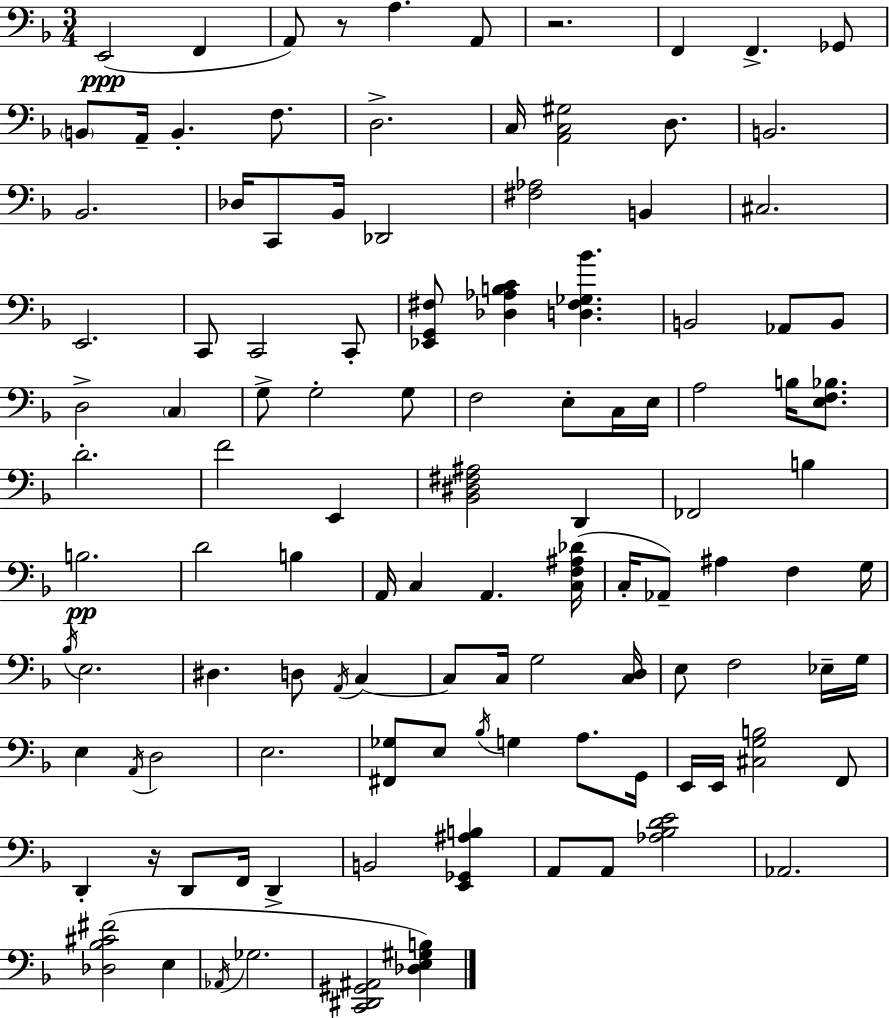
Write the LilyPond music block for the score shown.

{
  \clef bass
  \numericTimeSignature
  \time 3/4
  \key f \major
  e,2(\ppp f,4 | a,8) r8 a4. a,8 | r2. | f,4 f,4.-> ges,8 | \break \parenthesize b,8 a,16-- b,4.-. f8. | d2.-> | c16 <a, c gis>2 d8. | b,2. | \break bes,2. | des16 c,8 bes,16 des,2 | <fis aes>2 b,4 | cis2. | \break e,2. | c,8 c,2 c,8-. | <ees, g, fis>8 <des aes b c'>4 <d fis ges bes'>4. | b,2 aes,8 b,8 | \break d2-> \parenthesize c4 | g8-> g2-. g8 | f2 e8-. c16 e16 | a2 b16 <e f bes>8. | \break d'2.-. | f'2 e,4 | <bes, dis fis ais>2 d,4 | fes,2 b4 | \break b2.\pp | d'2 b4 | a,16 c4 a,4. <c f ais des'>16( | c16-. aes,8--) ais4 f4 g16 | \break \acciaccatura { bes16 } e2. | dis4. d8 \acciaccatura { a,16 } c4~ | c8 c16 g2 <c d>16 | e8 f2 ees16-- g16 | \break e4 \acciaccatura { a,16 } d2 | e2. | <fis, ges>8 e8 \acciaccatura { bes16 } g4 a8. g,16 | e,16 e,16 <cis g b>2 f,8 | \break d,4-. r16 d,8 f,16 d,4-> | b,2 <e, ges, ais b>4 | a,8 a,8 <aes bes d' e'>2 | aes,2. | \break <des bes cis' fis'>2( e4 | \acciaccatura { aes,16 } ges2. | <c, dis, gis, ais,>2 <des e gis b>4) | \bar "|."
}